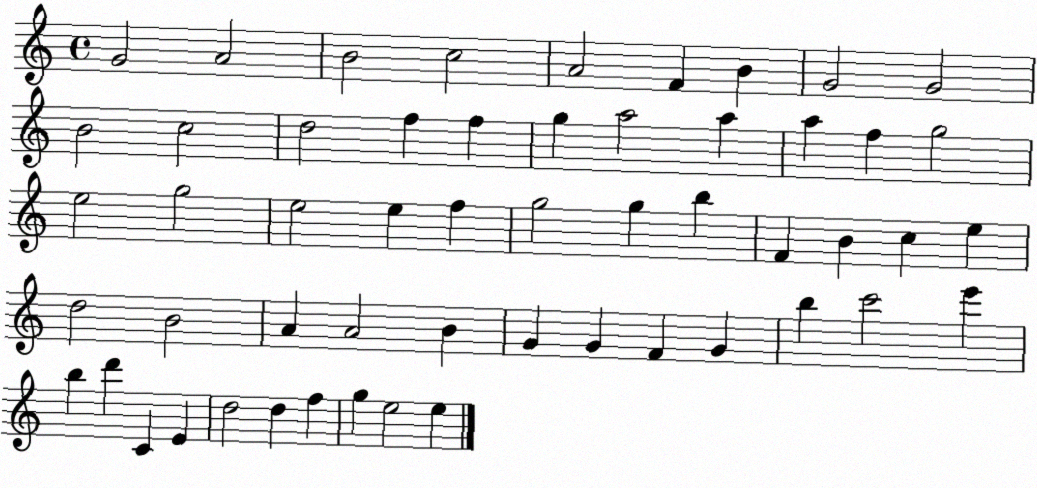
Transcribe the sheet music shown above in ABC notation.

X:1
T:
M:C
L:1/8
K:C
G4 A4 | B4 c4 | A4 F2 B2 | G4 G4 |
B4 c4 | d4 f2 f2 | g2 a4 a2 | a2 f2 g4 |
e4 g4 | e4 e2 f2 | g4 g2 b2 | F2 B2 c2 e2 |
d4 B4 | A2 A4 B2 | G2 G2 F2 G2 | b2 c'4 e'2 |
b2 d'2 C2 E2 | d4 d2 f2 | g2 e4 e2 |]